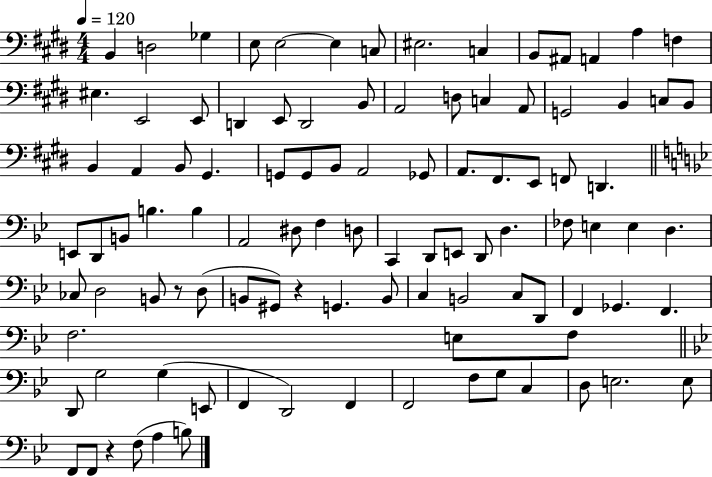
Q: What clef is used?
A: bass